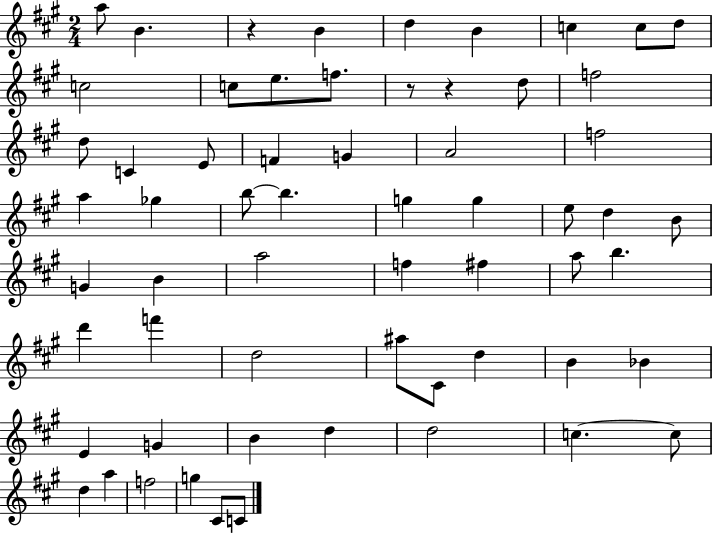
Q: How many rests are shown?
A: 3